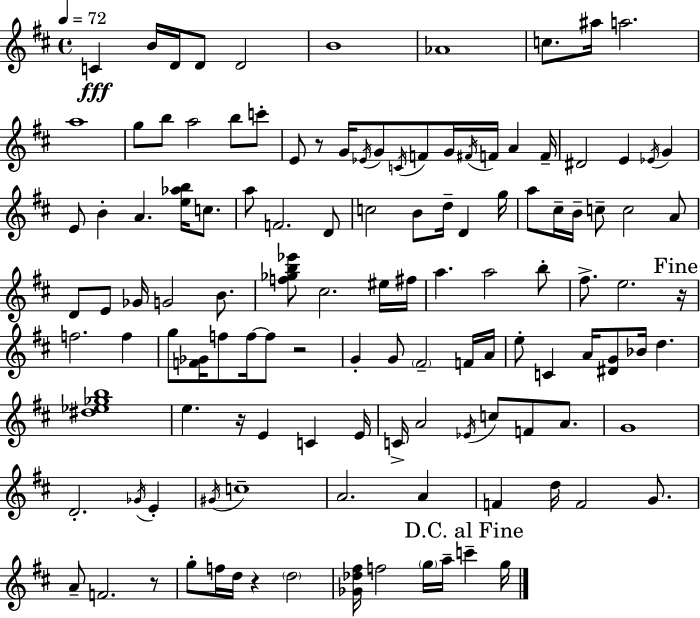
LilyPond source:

{
  \clef treble
  \time 4/4
  \defaultTimeSignature
  \key d \major
  \tempo 4 = 72
  c'4\fff b'16 d'16 d'8 d'2 | b'1 | aes'1 | c''8. ais''16 a''2. | \break a''1 | g''8 b''8 a''2 b''8 c'''8-. | e'8 r8 g'16 \acciaccatura { ees'16 } g'8 \acciaccatura { c'16 } f'8 g'16 \acciaccatura { fis'16 } f'16 a'4 f'16-- | dis'2 e'4 \acciaccatura { ees'16 } g'4 | \break e'8 b'4-. a'4. <e'' aes'' b''>16 c''8. | a''8 f'2. d'8 | c''2 b'8 d''16-- d'4 g''16 | a''8 cis''16-- b'16-- c''8-- c''2 a'8 | \break d'8 e'8 ges'16 g'2 b'8. | <f'' ges'' b'' ees'''>8 cis''2. eis''16 fis''16 | a''4. a''2 b''8-. | fis''8.-> e''2. r16 | \break \once \override Score.RehearsalMark.break-visibility = #begin-of-line-invisible \once \override Score.RehearsalMark.self-alignment-X = #RIGHT \mark "Fine" f''2. f''4 | g''8 <f' ges'>16 f''8 f''16~ f''8 r2 | g'4-. g'8 \parenthesize fis'2-- f'16 a'16 | e''8-. c'4 a'16 <dis' g'>8 bes'16 d''4. | \break <dis'' ees'' ges'' b''>1 | e''4. r16 e'4 c'4 e'16 | c'16-> a'2 \acciaccatura { ees'16 } c''8 f'8 a'8. | g'1 | \break d'2.-. \acciaccatura { ges'16 } e'4-. | \acciaccatura { gis'16 } c''1-- | a'2. a'4 | f'4 d''16 f'2 g'8. | \break a'8-- f'2. r8 | g''8-. f''16 d''16 r4 \parenthesize d''2 | <ges' des'' fis''>16 f''2 \parenthesize g''16 a''16-- c'''4-- g''16 | \once \override Score.RehearsalMark.break-visibility = #begin-of-line-invisible \once \override Score.RehearsalMark.self-alignment-X = #RIGHT \mark "D.C. al Fine" \bar "|."
}